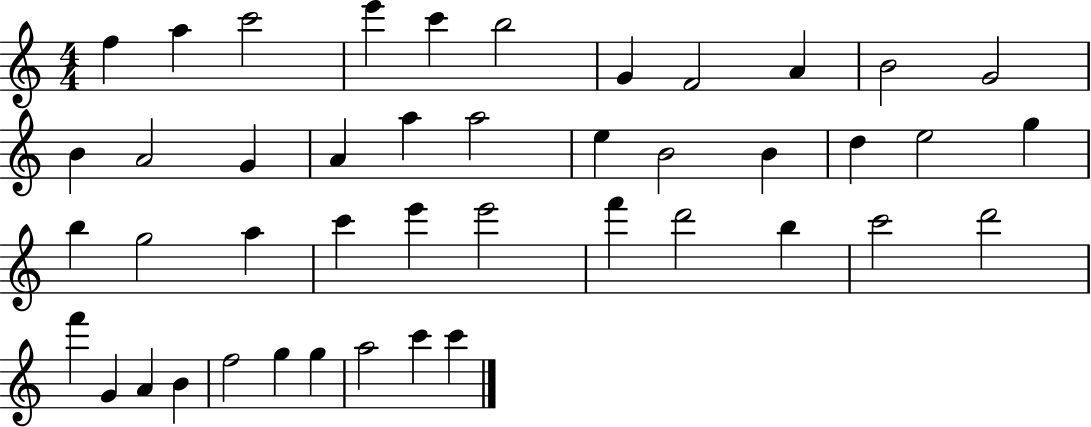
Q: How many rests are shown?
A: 0